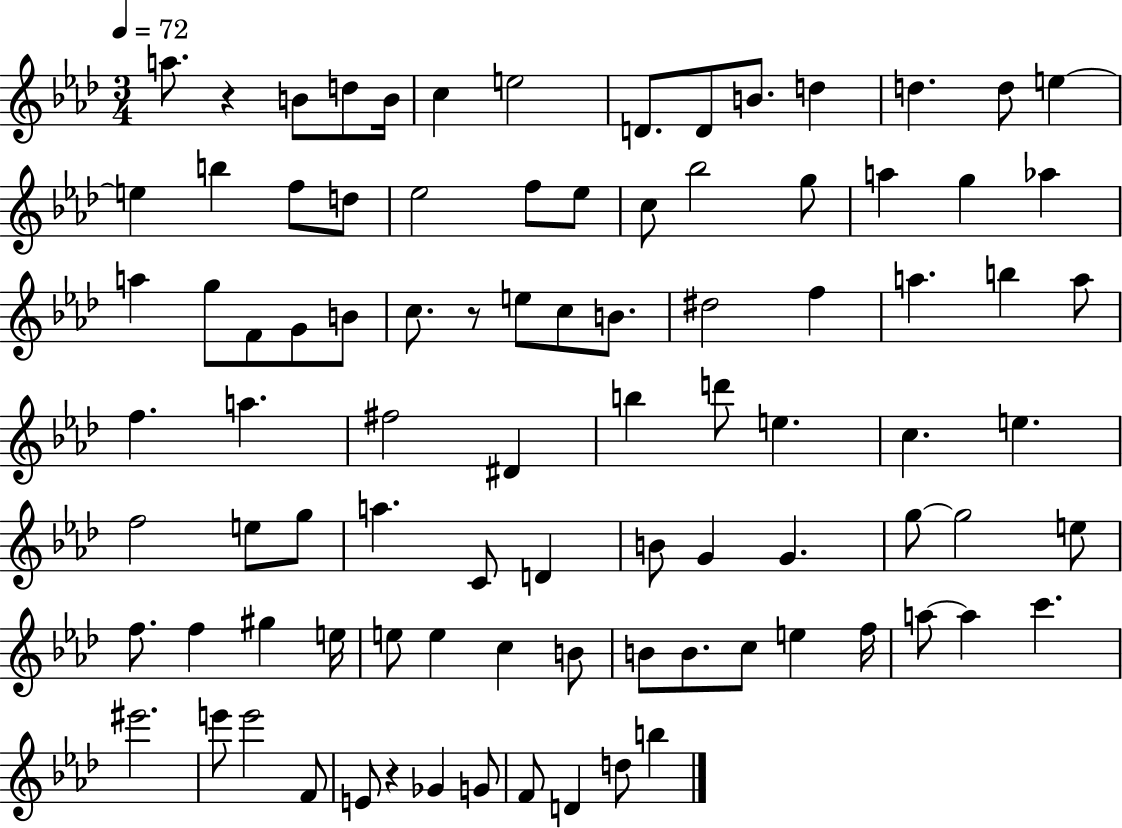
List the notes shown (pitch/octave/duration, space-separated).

A5/e. R/q B4/e D5/e B4/s C5/q E5/h D4/e. D4/e B4/e. D5/q D5/q. D5/e E5/q E5/q B5/q F5/e D5/e Eb5/h F5/e Eb5/e C5/e Bb5/h G5/e A5/q G5/q Ab5/q A5/q G5/e F4/e G4/e B4/e C5/e. R/e E5/e C5/e B4/e. D#5/h F5/q A5/q. B5/q A5/e F5/q. A5/q. F#5/h D#4/q B5/q D6/e E5/q. C5/q. E5/q. F5/h E5/e G5/e A5/q. C4/e D4/q B4/e G4/q G4/q. G5/e G5/h E5/e F5/e. F5/q G#5/q E5/s E5/e E5/q C5/q B4/e B4/e B4/e. C5/e E5/q F5/s A5/e A5/q C6/q. E#6/h. E6/e E6/h F4/e E4/e R/q Gb4/q G4/e F4/e D4/q D5/e B5/q